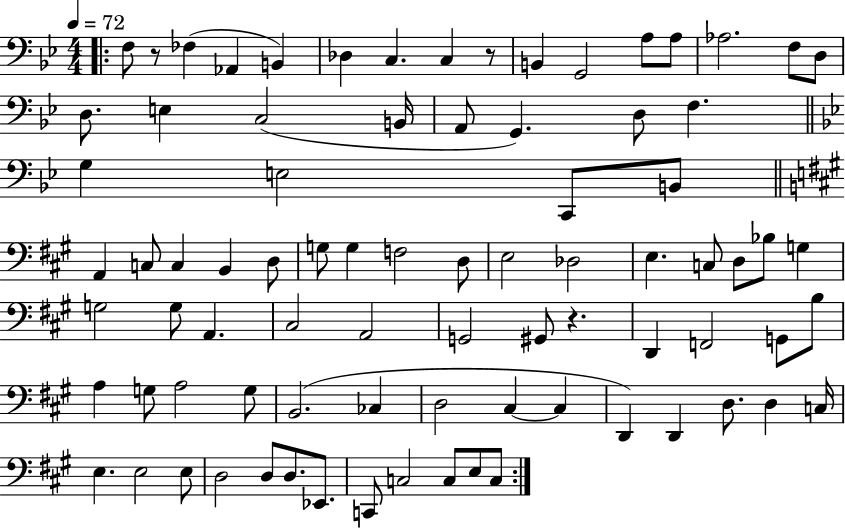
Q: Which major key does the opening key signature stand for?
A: Bb major